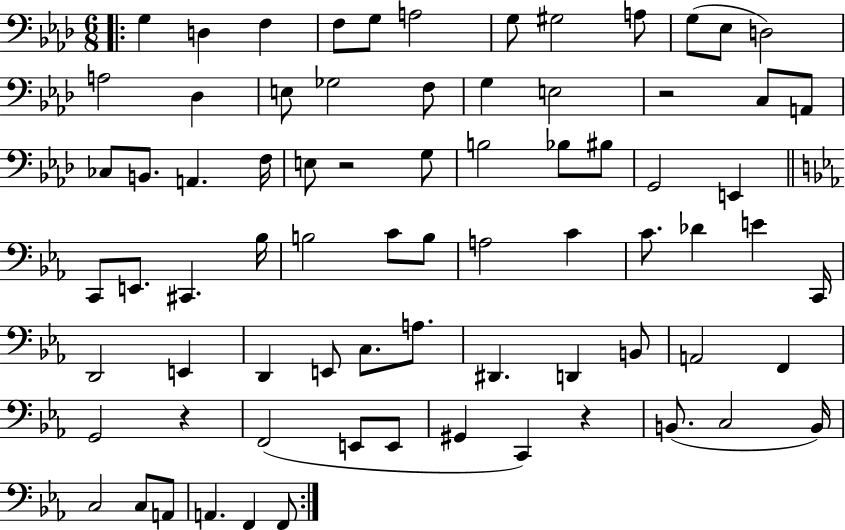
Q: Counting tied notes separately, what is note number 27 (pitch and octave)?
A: G3